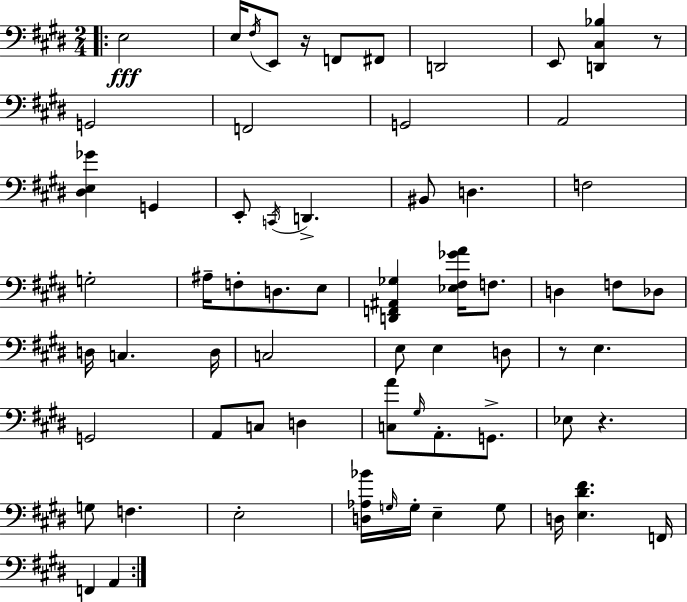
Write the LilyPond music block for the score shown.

{
  \clef bass
  \numericTimeSignature
  \time 2/4
  \key e \major
  \repeat volta 2 { \bar ".|:" e2\fff | e16 \acciaccatura { fis16 } e,8 r16 f,8 fis,8 | d,2 | e,8 <d, cis bes>4 r8 | \break g,2 | f,2 | g,2 | a,2 | \break <dis e ges'>4 g,4 | e,8-. \acciaccatura { c,16 } d,4.-> | bis,8 d4. | f2 | \break g2-. | ais16-- f8-. d8. e8 | <d, f, ais, ges>4 <ees fis ges' a'>16 f8. | d4 f8 des8 | \break d16 c4. d16 | c2 | e8 e4 d8 | r8 e4. | \break g,2 | a,8 c8 d4 | <c a'>8 \grace { gis16 } a,8.-. g,8.-> | ees8 r4. | \break g8 f4. | e2-. | <d aes bes'>16 \grace { g16 } g16-. e4-- g8 | d16 <e dis' fis'>4. f,16 | \break f,4 a,4 | }
}